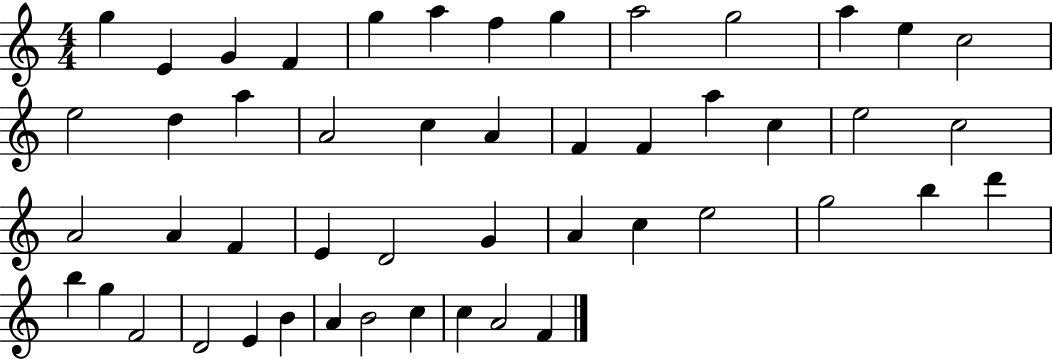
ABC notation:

X:1
T:
M:4/4
L:1/8
K:C
g2 E2 G2 F2 | g2 a2 f2 g2 | a4 g4 | a2 e2 c4 |
e4 d2 a2 | A4 c2 A2 | F2 F2 a2 c2 | e4 c4 |
A4 A2 F2 | E2 D4 G2 | A2 c2 e4 | g4 b2 d'2 |
b2 g2 F4 | D4 E2 B2 | A2 B4 c2 | c2 A4 F2 |]